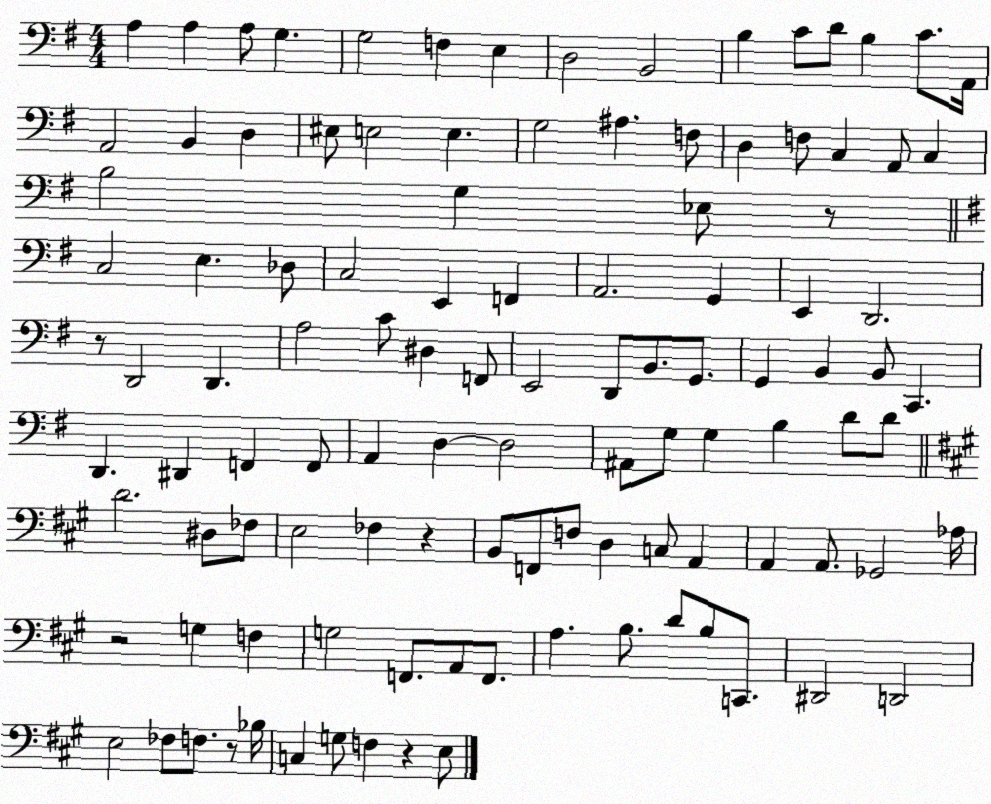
X:1
T:
M:4/4
L:1/8
K:G clef=bass
A,2 A,2 A, G,3 | G,4 =F,2 E,2 | D,4 B,,4 | B,2 C D B,2 C3/2 A,,/2 |
A,,4 B,,2 D,2 | ^E, =E,4 =E,3 | G,4 ^A,3 =F, | D,2 =F, C,2 A,, C,2 |
B,4 G,2 _E, z ||
K:G clef=bass
C,4 E,3 _D, | C,4 E,,2 =F,,2 | A,,6 G,,2 | E,,2 D,,6 |
z D,,4 D,,3 | A,4 C ^D,2 =F,, | E,,4 D,, B,,3/2 G,,3/2 | G,,2 B,,2 B,, C,,3 |
D,,3 ^D,,2 =F,,2 =F,, | A,,2 D,2- D,4 | ^A,, G, G,2 B,2 D D ||
K:A clef=bass
D6 ^D, _F, | E,4 _F,2 z2 | B,, =F,, =F, D,2 =C, A,,2 | A,,2 A,,3/2 _G,,4 _A,/2 |
z4 =G,2 =F,2 | =G,4 =F,,3/2 A,, =F,,3/2 | A,3 B,3/2 D B, =C,,3/2 | ^D,,4 =D,,4 |
E,4 _F, =F,3/2 z _B,/2 | =C,2 =G, =F,2 z2 E, |]